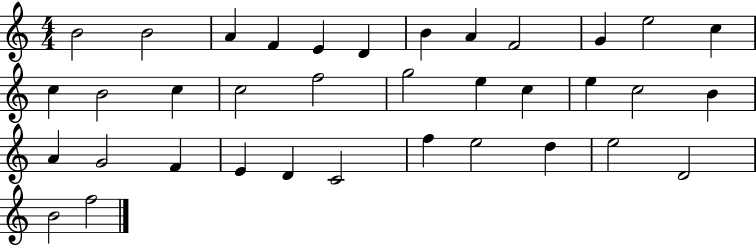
B4/h B4/h A4/q F4/q E4/q D4/q B4/q A4/q F4/h G4/q E5/h C5/q C5/q B4/h C5/q C5/h F5/h G5/h E5/q C5/q E5/q C5/h B4/q A4/q G4/h F4/q E4/q D4/q C4/h F5/q E5/h D5/q E5/h D4/h B4/h F5/h